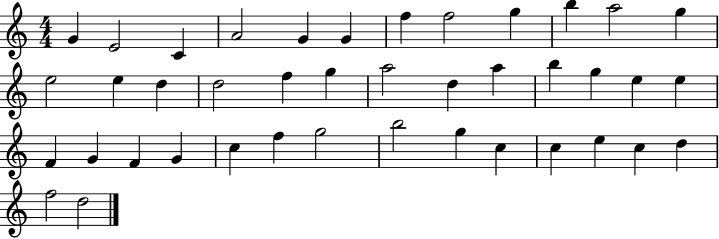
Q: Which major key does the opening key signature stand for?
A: C major